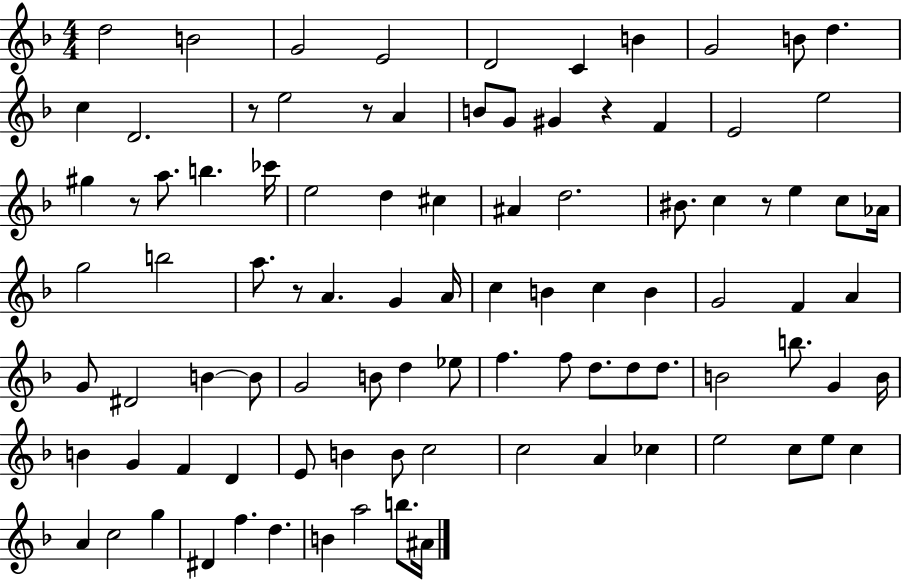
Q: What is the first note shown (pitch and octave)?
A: D5